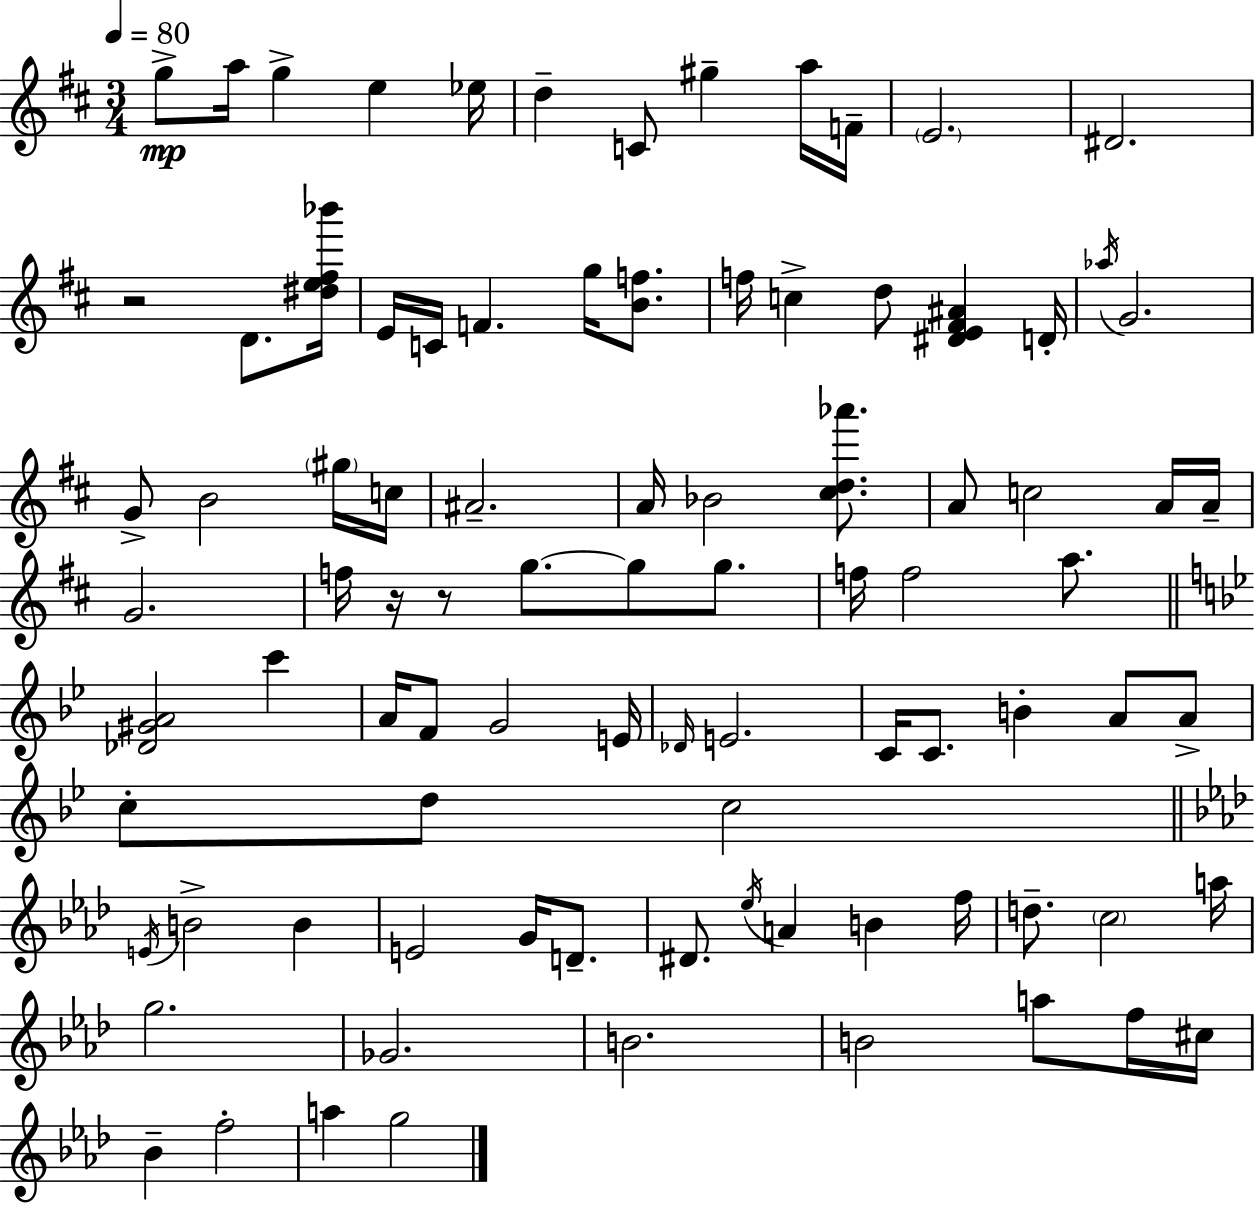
{
  \clef treble
  \numericTimeSignature
  \time 3/4
  \key d \major
  \tempo 4 = 80
  g''8->\mp a''16 g''4-> e''4 ees''16 | d''4-- c'8 gis''4-- a''16 f'16-- | \parenthesize e'2. | dis'2. | \break r2 d'8. <dis'' e'' fis'' bes'''>16 | e'16 c'16 f'4. g''16 <b' f''>8. | f''16 c''4-> d''8 <dis' e' fis' ais'>4 d'16-. | \acciaccatura { aes''16 } g'2. | \break g'8-> b'2 \parenthesize gis''16 c''16 | ais'2.-- | a'16 bes'2 <cis'' d'' aes'''>8. | a'8 c''2 a'16 a'16-- | \break g'2. | f''16 r16 r8 g''8.~ g''8 g''8. | f''16 f''2 a''8. | \bar "||" \break \key bes \major <des' gis' a'>2 c'''4 | a'16 f'8 g'2 e'16 | \grace { des'16 } e'2. | c'16 c'8. b'4-. a'8 a'8-> | \break c''8-. d''8 c''2 | \bar "||" \break \key f \minor \acciaccatura { e'16 } b'2-> b'4 | e'2 g'16 d'8.-- | dis'8. \acciaccatura { ees''16 } a'4 b'4 f''16 | d''8.-- \parenthesize c''2 a''16 | \break g''2. | ges'2. | b'2. | b'2 a''8 f''16 cis''16 | \break bes'4-- f''2-. | a''4 g''2 | \bar "|."
}